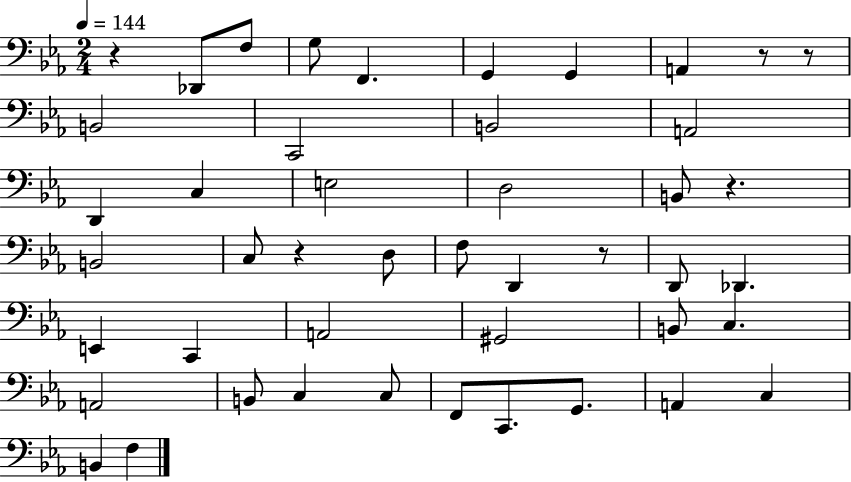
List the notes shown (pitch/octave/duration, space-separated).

R/q Db2/e F3/e G3/e F2/q. G2/q G2/q A2/q R/e R/e B2/h C2/h B2/h A2/h D2/q C3/q E3/h D3/h B2/e R/q. B2/h C3/e R/q D3/e F3/e D2/q R/e D2/e Db2/q. E2/q C2/q A2/h G#2/h B2/e C3/q. A2/h B2/e C3/q C3/e F2/e C2/e. G2/e. A2/q C3/q B2/q F3/q